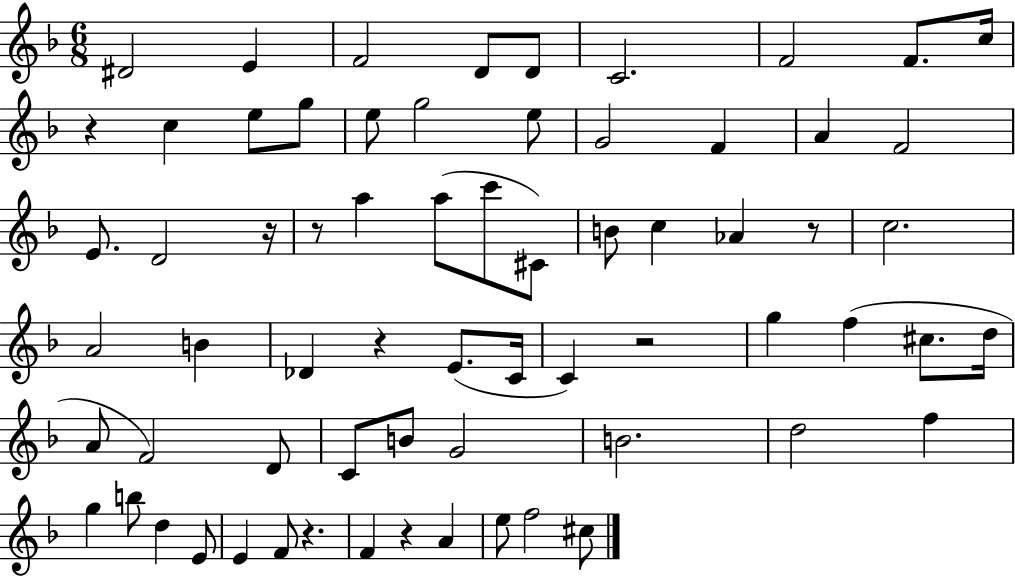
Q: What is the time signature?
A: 6/8